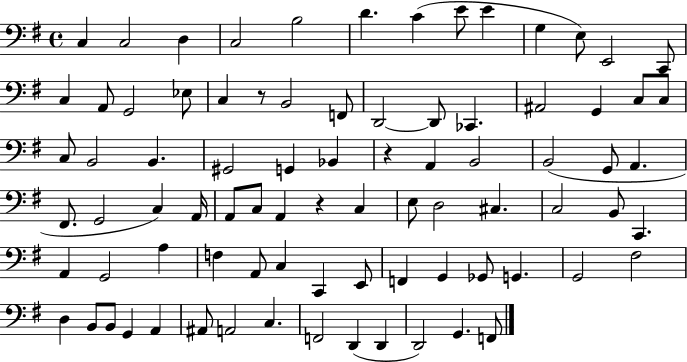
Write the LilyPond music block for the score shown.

{
  \clef bass
  \time 4/4
  \defaultTimeSignature
  \key g \major
  c4 c2 d4 | c2 b2 | d'4. c'4( e'8 e'4 | g4 e8) e,2 c,8 | \break c4 a,8 g,2 ees8 | c4 r8 b,2 f,8 | d,2~ d,8 ces,4. | ais,2 g,4 c8 c8 | \break c8 b,2 b,4. | gis,2 g,4 bes,4 | r4 a,4 b,2 | b,2( g,8 a,4. | \break fis,8. g,2 c4) a,16 | a,8 c8 a,4 r4 c4 | e8 d2 cis4. | c2 b,8 c,4. | \break a,4 g,2 a4 | f4 a,8 c4 c,4 e,8 | f,4 g,4 ges,8 g,4. | g,2 fis2 | \break d4 b,8 b,8 g,4 a,4 | ais,8 a,2 c4. | f,2 d,4( d,4 | d,2) g,4. f,8 | \break \bar "|."
}